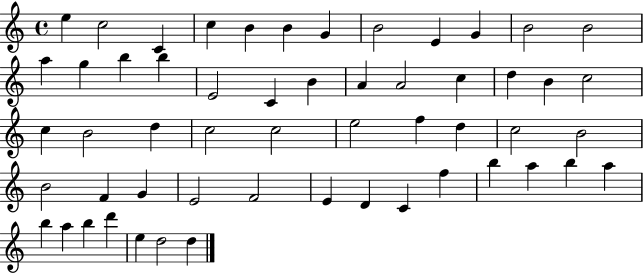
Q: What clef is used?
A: treble